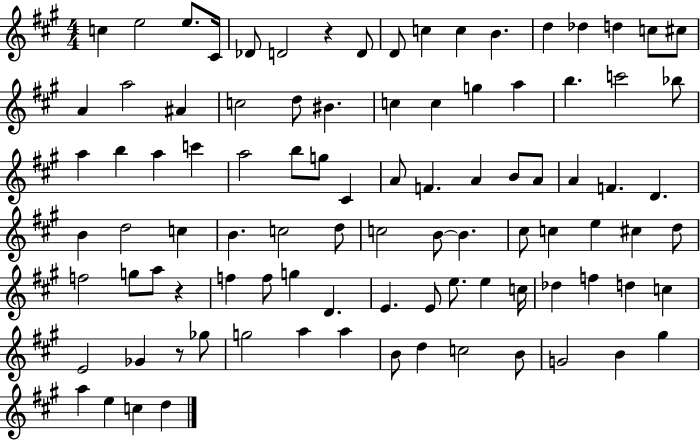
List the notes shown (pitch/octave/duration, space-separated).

C5/q E5/h E5/e. C#4/s Db4/e D4/h R/q D4/e D4/e C5/q C5/q B4/q. D5/q Db5/q D5/q C5/e C#5/e A4/q A5/h A#4/q C5/h D5/e B#4/q. C5/q C5/q G5/q A5/q B5/q. C6/h Bb5/e A5/q B5/q A5/q C6/q A5/h B5/e G5/e C#4/q A4/e F4/q. A4/q B4/e A4/e A4/q F4/q. D4/q. B4/q D5/h C5/q B4/q. C5/h D5/e C5/h B4/e B4/q. C#5/e C5/q E5/q C#5/q D5/e F5/h G5/e A5/e R/q F5/q F5/e G5/q D4/q. E4/q. E4/e E5/e. E5/q C5/s Db5/q F5/q D5/q C5/q E4/h Gb4/q R/e Gb5/e G5/h A5/q A5/q B4/e D5/q C5/h B4/e G4/h B4/q G#5/q A5/q E5/q C5/q D5/q